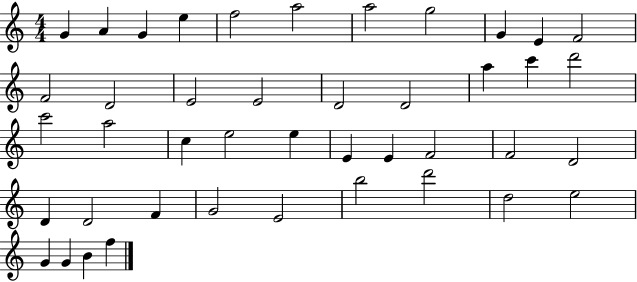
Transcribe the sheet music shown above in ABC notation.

X:1
T:
M:4/4
L:1/8
K:C
G2 A2 G2 e2 | f4 a4 | a4 g4 | G2 E2 F4 |
F4 D4 | E4 E4 | D4 D4 | a2 c'2 d'4 |
c'4 a4 | c2 e4 e2 | E2 E2 F4 | F4 D4 |
D2 D4 F2 | G4 E4 | b4 d'4 | d4 e4 |
G2 G2 B2 f2 |]